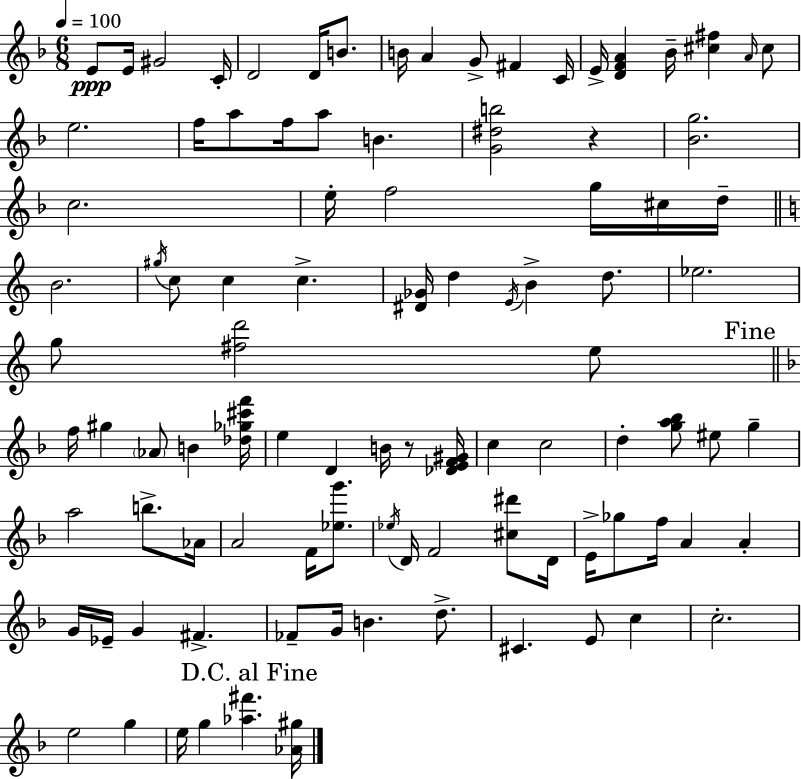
E4/e E4/s G#4/h C4/s D4/h D4/s B4/e. B4/s A4/q G4/e F#4/q C4/s E4/s [D4,F4,A4]/q Bb4/s [C#5,F#5]/q {A4/s} C#5/e E5/h. F5/s A5/e F5/s A5/e B4/q. [G4,D#5,B5]/h R/q [Bb4,G5]/h. C5/h. E5/s F5/h G5/s C#5/s D5/s B4/h. {G#5/s} C5/e C5/q C5/q. [D#4,Gb4]/s D5/q {E4/s} B4/q D5/e. Eb5/h. G5/e [F#5,D6]/h E5/e F5/s G#5/q Ab4/e B4/q [Db5,Gb5,C#6,F6]/s E5/q D4/q B4/s R/e [Db4,E4,F4,G#4]/s C5/q C5/h D5/q [G5,A5,Bb5]/e E#5/e G5/q A5/h B5/e. Ab4/s A4/h F4/s [Eb5,G6]/e. {Eb5/s} D4/s F4/h [C#5,D#6]/e D4/s E4/s Gb5/e F5/s A4/q A4/q G4/s Eb4/s G4/q F#4/q. Fb4/e G4/s B4/q. D5/e. C#4/q. E4/e C5/q C5/h. E5/h G5/q E5/s G5/q [Ab5,F#6]/q. [Ab4,G#5]/s